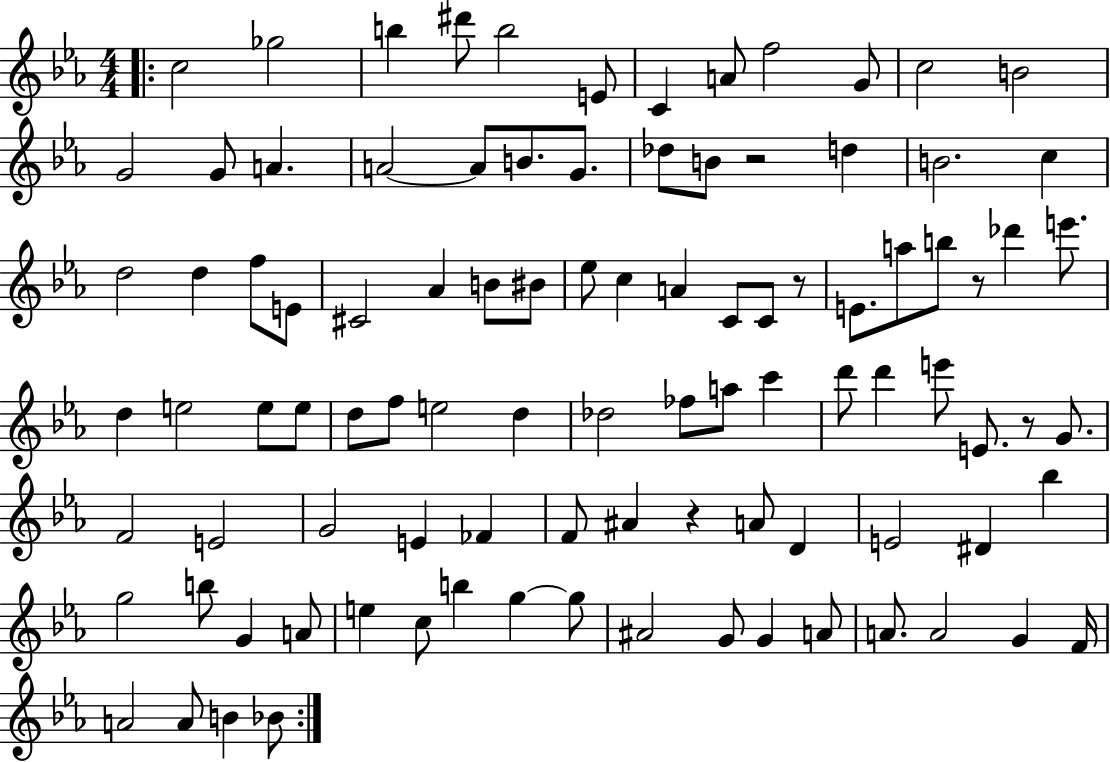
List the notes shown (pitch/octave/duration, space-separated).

C5/h Gb5/h B5/q D#6/e B5/h E4/e C4/q A4/e F5/h G4/e C5/h B4/h G4/h G4/e A4/q. A4/h A4/e B4/e. G4/e. Db5/e B4/e R/h D5/q B4/h. C5/q D5/h D5/q F5/e E4/e C#4/h Ab4/q B4/e B#4/e Eb5/e C5/q A4/q C4/e C4/e R/e E4/e. A5/e B5/e R/e Db6/q E6/e. D5/q E5/h E5/e E5/e D5/e F5/e E5/h D5/q Db5/h Fb5/e A5/e C6/q D6/e D6/q E6/e E4/e. R/e G4/e. F4/h E4/h G4/h E4/q Fb4/q F4/e A#4/q R/q A4/e D4/q E4/h D#4/q Bb5/q G5/h B5/e G4/q A4/e E5/q C5/e B5/q G5/q G5/e A#4/h G4/e G4/q A4/e A4/e. A4/h G4/q F4/s A4/h A4/e B4/q Bb4/e